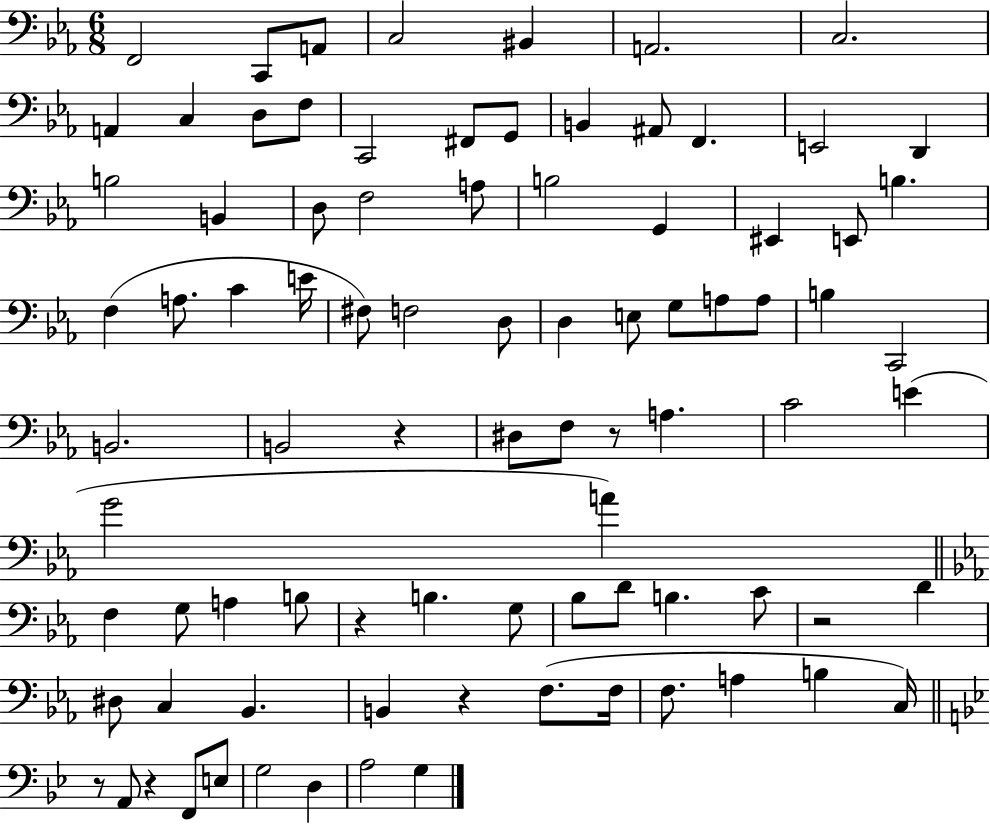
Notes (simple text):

F2/h C2/e A2/e C3/h B#2/q A2/h. C3/h. A2/q C3/q D3/e F3/e C2/h F#2/e G2/e B2/q A#2/e F2/q. E2/h D2/q B3/h B2/q D3/e F3/h A3/e B3/h G2/q E#2/q E2/e B3/q. F3/q A3/e. C4/q E4/s F#3/e F3/h D3/e D3/q E3/e G3/e A3/e A3/e B3/q C2/h B2/h. B2/h R/q D#3/e F3/e R/e A3/q. C4/h E4/q G4/h A4/q F3/q G3/e A3/q B3/e R/q B3/q. G3/e Bb3/e D4/e B3/q. C4/e R/h D4/q D#3/e C3/q Bb2/q. B2/q R/q F3/e. F3/s F3/e. A3/q B3/q C3/s R/e A2/e R/q F2/e E3/e G3/h D3/q A3/h G3/q